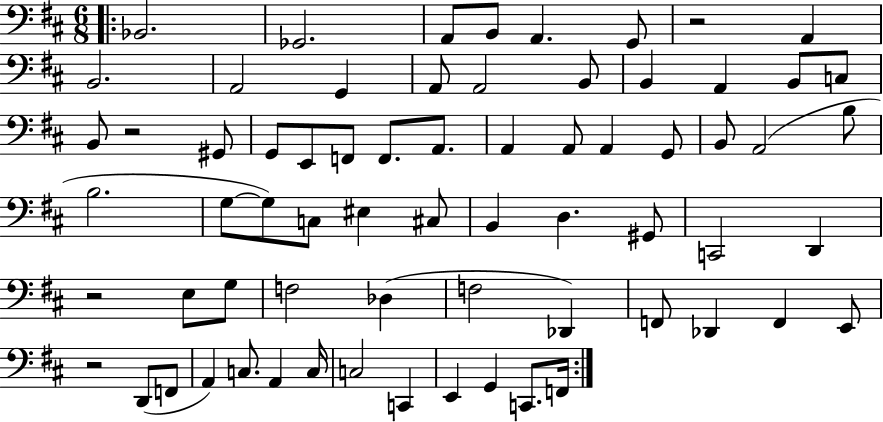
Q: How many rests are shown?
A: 4